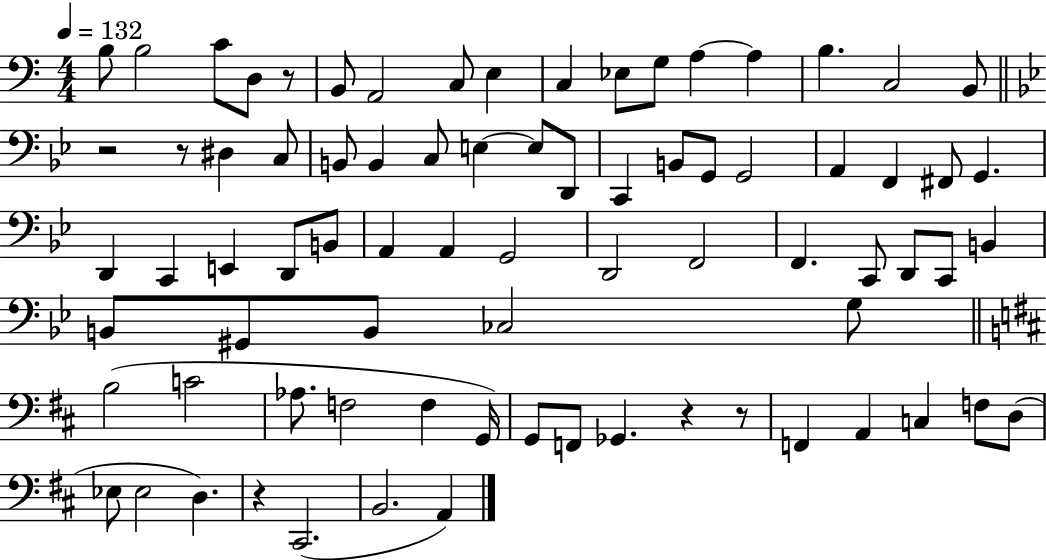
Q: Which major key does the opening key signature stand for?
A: C major